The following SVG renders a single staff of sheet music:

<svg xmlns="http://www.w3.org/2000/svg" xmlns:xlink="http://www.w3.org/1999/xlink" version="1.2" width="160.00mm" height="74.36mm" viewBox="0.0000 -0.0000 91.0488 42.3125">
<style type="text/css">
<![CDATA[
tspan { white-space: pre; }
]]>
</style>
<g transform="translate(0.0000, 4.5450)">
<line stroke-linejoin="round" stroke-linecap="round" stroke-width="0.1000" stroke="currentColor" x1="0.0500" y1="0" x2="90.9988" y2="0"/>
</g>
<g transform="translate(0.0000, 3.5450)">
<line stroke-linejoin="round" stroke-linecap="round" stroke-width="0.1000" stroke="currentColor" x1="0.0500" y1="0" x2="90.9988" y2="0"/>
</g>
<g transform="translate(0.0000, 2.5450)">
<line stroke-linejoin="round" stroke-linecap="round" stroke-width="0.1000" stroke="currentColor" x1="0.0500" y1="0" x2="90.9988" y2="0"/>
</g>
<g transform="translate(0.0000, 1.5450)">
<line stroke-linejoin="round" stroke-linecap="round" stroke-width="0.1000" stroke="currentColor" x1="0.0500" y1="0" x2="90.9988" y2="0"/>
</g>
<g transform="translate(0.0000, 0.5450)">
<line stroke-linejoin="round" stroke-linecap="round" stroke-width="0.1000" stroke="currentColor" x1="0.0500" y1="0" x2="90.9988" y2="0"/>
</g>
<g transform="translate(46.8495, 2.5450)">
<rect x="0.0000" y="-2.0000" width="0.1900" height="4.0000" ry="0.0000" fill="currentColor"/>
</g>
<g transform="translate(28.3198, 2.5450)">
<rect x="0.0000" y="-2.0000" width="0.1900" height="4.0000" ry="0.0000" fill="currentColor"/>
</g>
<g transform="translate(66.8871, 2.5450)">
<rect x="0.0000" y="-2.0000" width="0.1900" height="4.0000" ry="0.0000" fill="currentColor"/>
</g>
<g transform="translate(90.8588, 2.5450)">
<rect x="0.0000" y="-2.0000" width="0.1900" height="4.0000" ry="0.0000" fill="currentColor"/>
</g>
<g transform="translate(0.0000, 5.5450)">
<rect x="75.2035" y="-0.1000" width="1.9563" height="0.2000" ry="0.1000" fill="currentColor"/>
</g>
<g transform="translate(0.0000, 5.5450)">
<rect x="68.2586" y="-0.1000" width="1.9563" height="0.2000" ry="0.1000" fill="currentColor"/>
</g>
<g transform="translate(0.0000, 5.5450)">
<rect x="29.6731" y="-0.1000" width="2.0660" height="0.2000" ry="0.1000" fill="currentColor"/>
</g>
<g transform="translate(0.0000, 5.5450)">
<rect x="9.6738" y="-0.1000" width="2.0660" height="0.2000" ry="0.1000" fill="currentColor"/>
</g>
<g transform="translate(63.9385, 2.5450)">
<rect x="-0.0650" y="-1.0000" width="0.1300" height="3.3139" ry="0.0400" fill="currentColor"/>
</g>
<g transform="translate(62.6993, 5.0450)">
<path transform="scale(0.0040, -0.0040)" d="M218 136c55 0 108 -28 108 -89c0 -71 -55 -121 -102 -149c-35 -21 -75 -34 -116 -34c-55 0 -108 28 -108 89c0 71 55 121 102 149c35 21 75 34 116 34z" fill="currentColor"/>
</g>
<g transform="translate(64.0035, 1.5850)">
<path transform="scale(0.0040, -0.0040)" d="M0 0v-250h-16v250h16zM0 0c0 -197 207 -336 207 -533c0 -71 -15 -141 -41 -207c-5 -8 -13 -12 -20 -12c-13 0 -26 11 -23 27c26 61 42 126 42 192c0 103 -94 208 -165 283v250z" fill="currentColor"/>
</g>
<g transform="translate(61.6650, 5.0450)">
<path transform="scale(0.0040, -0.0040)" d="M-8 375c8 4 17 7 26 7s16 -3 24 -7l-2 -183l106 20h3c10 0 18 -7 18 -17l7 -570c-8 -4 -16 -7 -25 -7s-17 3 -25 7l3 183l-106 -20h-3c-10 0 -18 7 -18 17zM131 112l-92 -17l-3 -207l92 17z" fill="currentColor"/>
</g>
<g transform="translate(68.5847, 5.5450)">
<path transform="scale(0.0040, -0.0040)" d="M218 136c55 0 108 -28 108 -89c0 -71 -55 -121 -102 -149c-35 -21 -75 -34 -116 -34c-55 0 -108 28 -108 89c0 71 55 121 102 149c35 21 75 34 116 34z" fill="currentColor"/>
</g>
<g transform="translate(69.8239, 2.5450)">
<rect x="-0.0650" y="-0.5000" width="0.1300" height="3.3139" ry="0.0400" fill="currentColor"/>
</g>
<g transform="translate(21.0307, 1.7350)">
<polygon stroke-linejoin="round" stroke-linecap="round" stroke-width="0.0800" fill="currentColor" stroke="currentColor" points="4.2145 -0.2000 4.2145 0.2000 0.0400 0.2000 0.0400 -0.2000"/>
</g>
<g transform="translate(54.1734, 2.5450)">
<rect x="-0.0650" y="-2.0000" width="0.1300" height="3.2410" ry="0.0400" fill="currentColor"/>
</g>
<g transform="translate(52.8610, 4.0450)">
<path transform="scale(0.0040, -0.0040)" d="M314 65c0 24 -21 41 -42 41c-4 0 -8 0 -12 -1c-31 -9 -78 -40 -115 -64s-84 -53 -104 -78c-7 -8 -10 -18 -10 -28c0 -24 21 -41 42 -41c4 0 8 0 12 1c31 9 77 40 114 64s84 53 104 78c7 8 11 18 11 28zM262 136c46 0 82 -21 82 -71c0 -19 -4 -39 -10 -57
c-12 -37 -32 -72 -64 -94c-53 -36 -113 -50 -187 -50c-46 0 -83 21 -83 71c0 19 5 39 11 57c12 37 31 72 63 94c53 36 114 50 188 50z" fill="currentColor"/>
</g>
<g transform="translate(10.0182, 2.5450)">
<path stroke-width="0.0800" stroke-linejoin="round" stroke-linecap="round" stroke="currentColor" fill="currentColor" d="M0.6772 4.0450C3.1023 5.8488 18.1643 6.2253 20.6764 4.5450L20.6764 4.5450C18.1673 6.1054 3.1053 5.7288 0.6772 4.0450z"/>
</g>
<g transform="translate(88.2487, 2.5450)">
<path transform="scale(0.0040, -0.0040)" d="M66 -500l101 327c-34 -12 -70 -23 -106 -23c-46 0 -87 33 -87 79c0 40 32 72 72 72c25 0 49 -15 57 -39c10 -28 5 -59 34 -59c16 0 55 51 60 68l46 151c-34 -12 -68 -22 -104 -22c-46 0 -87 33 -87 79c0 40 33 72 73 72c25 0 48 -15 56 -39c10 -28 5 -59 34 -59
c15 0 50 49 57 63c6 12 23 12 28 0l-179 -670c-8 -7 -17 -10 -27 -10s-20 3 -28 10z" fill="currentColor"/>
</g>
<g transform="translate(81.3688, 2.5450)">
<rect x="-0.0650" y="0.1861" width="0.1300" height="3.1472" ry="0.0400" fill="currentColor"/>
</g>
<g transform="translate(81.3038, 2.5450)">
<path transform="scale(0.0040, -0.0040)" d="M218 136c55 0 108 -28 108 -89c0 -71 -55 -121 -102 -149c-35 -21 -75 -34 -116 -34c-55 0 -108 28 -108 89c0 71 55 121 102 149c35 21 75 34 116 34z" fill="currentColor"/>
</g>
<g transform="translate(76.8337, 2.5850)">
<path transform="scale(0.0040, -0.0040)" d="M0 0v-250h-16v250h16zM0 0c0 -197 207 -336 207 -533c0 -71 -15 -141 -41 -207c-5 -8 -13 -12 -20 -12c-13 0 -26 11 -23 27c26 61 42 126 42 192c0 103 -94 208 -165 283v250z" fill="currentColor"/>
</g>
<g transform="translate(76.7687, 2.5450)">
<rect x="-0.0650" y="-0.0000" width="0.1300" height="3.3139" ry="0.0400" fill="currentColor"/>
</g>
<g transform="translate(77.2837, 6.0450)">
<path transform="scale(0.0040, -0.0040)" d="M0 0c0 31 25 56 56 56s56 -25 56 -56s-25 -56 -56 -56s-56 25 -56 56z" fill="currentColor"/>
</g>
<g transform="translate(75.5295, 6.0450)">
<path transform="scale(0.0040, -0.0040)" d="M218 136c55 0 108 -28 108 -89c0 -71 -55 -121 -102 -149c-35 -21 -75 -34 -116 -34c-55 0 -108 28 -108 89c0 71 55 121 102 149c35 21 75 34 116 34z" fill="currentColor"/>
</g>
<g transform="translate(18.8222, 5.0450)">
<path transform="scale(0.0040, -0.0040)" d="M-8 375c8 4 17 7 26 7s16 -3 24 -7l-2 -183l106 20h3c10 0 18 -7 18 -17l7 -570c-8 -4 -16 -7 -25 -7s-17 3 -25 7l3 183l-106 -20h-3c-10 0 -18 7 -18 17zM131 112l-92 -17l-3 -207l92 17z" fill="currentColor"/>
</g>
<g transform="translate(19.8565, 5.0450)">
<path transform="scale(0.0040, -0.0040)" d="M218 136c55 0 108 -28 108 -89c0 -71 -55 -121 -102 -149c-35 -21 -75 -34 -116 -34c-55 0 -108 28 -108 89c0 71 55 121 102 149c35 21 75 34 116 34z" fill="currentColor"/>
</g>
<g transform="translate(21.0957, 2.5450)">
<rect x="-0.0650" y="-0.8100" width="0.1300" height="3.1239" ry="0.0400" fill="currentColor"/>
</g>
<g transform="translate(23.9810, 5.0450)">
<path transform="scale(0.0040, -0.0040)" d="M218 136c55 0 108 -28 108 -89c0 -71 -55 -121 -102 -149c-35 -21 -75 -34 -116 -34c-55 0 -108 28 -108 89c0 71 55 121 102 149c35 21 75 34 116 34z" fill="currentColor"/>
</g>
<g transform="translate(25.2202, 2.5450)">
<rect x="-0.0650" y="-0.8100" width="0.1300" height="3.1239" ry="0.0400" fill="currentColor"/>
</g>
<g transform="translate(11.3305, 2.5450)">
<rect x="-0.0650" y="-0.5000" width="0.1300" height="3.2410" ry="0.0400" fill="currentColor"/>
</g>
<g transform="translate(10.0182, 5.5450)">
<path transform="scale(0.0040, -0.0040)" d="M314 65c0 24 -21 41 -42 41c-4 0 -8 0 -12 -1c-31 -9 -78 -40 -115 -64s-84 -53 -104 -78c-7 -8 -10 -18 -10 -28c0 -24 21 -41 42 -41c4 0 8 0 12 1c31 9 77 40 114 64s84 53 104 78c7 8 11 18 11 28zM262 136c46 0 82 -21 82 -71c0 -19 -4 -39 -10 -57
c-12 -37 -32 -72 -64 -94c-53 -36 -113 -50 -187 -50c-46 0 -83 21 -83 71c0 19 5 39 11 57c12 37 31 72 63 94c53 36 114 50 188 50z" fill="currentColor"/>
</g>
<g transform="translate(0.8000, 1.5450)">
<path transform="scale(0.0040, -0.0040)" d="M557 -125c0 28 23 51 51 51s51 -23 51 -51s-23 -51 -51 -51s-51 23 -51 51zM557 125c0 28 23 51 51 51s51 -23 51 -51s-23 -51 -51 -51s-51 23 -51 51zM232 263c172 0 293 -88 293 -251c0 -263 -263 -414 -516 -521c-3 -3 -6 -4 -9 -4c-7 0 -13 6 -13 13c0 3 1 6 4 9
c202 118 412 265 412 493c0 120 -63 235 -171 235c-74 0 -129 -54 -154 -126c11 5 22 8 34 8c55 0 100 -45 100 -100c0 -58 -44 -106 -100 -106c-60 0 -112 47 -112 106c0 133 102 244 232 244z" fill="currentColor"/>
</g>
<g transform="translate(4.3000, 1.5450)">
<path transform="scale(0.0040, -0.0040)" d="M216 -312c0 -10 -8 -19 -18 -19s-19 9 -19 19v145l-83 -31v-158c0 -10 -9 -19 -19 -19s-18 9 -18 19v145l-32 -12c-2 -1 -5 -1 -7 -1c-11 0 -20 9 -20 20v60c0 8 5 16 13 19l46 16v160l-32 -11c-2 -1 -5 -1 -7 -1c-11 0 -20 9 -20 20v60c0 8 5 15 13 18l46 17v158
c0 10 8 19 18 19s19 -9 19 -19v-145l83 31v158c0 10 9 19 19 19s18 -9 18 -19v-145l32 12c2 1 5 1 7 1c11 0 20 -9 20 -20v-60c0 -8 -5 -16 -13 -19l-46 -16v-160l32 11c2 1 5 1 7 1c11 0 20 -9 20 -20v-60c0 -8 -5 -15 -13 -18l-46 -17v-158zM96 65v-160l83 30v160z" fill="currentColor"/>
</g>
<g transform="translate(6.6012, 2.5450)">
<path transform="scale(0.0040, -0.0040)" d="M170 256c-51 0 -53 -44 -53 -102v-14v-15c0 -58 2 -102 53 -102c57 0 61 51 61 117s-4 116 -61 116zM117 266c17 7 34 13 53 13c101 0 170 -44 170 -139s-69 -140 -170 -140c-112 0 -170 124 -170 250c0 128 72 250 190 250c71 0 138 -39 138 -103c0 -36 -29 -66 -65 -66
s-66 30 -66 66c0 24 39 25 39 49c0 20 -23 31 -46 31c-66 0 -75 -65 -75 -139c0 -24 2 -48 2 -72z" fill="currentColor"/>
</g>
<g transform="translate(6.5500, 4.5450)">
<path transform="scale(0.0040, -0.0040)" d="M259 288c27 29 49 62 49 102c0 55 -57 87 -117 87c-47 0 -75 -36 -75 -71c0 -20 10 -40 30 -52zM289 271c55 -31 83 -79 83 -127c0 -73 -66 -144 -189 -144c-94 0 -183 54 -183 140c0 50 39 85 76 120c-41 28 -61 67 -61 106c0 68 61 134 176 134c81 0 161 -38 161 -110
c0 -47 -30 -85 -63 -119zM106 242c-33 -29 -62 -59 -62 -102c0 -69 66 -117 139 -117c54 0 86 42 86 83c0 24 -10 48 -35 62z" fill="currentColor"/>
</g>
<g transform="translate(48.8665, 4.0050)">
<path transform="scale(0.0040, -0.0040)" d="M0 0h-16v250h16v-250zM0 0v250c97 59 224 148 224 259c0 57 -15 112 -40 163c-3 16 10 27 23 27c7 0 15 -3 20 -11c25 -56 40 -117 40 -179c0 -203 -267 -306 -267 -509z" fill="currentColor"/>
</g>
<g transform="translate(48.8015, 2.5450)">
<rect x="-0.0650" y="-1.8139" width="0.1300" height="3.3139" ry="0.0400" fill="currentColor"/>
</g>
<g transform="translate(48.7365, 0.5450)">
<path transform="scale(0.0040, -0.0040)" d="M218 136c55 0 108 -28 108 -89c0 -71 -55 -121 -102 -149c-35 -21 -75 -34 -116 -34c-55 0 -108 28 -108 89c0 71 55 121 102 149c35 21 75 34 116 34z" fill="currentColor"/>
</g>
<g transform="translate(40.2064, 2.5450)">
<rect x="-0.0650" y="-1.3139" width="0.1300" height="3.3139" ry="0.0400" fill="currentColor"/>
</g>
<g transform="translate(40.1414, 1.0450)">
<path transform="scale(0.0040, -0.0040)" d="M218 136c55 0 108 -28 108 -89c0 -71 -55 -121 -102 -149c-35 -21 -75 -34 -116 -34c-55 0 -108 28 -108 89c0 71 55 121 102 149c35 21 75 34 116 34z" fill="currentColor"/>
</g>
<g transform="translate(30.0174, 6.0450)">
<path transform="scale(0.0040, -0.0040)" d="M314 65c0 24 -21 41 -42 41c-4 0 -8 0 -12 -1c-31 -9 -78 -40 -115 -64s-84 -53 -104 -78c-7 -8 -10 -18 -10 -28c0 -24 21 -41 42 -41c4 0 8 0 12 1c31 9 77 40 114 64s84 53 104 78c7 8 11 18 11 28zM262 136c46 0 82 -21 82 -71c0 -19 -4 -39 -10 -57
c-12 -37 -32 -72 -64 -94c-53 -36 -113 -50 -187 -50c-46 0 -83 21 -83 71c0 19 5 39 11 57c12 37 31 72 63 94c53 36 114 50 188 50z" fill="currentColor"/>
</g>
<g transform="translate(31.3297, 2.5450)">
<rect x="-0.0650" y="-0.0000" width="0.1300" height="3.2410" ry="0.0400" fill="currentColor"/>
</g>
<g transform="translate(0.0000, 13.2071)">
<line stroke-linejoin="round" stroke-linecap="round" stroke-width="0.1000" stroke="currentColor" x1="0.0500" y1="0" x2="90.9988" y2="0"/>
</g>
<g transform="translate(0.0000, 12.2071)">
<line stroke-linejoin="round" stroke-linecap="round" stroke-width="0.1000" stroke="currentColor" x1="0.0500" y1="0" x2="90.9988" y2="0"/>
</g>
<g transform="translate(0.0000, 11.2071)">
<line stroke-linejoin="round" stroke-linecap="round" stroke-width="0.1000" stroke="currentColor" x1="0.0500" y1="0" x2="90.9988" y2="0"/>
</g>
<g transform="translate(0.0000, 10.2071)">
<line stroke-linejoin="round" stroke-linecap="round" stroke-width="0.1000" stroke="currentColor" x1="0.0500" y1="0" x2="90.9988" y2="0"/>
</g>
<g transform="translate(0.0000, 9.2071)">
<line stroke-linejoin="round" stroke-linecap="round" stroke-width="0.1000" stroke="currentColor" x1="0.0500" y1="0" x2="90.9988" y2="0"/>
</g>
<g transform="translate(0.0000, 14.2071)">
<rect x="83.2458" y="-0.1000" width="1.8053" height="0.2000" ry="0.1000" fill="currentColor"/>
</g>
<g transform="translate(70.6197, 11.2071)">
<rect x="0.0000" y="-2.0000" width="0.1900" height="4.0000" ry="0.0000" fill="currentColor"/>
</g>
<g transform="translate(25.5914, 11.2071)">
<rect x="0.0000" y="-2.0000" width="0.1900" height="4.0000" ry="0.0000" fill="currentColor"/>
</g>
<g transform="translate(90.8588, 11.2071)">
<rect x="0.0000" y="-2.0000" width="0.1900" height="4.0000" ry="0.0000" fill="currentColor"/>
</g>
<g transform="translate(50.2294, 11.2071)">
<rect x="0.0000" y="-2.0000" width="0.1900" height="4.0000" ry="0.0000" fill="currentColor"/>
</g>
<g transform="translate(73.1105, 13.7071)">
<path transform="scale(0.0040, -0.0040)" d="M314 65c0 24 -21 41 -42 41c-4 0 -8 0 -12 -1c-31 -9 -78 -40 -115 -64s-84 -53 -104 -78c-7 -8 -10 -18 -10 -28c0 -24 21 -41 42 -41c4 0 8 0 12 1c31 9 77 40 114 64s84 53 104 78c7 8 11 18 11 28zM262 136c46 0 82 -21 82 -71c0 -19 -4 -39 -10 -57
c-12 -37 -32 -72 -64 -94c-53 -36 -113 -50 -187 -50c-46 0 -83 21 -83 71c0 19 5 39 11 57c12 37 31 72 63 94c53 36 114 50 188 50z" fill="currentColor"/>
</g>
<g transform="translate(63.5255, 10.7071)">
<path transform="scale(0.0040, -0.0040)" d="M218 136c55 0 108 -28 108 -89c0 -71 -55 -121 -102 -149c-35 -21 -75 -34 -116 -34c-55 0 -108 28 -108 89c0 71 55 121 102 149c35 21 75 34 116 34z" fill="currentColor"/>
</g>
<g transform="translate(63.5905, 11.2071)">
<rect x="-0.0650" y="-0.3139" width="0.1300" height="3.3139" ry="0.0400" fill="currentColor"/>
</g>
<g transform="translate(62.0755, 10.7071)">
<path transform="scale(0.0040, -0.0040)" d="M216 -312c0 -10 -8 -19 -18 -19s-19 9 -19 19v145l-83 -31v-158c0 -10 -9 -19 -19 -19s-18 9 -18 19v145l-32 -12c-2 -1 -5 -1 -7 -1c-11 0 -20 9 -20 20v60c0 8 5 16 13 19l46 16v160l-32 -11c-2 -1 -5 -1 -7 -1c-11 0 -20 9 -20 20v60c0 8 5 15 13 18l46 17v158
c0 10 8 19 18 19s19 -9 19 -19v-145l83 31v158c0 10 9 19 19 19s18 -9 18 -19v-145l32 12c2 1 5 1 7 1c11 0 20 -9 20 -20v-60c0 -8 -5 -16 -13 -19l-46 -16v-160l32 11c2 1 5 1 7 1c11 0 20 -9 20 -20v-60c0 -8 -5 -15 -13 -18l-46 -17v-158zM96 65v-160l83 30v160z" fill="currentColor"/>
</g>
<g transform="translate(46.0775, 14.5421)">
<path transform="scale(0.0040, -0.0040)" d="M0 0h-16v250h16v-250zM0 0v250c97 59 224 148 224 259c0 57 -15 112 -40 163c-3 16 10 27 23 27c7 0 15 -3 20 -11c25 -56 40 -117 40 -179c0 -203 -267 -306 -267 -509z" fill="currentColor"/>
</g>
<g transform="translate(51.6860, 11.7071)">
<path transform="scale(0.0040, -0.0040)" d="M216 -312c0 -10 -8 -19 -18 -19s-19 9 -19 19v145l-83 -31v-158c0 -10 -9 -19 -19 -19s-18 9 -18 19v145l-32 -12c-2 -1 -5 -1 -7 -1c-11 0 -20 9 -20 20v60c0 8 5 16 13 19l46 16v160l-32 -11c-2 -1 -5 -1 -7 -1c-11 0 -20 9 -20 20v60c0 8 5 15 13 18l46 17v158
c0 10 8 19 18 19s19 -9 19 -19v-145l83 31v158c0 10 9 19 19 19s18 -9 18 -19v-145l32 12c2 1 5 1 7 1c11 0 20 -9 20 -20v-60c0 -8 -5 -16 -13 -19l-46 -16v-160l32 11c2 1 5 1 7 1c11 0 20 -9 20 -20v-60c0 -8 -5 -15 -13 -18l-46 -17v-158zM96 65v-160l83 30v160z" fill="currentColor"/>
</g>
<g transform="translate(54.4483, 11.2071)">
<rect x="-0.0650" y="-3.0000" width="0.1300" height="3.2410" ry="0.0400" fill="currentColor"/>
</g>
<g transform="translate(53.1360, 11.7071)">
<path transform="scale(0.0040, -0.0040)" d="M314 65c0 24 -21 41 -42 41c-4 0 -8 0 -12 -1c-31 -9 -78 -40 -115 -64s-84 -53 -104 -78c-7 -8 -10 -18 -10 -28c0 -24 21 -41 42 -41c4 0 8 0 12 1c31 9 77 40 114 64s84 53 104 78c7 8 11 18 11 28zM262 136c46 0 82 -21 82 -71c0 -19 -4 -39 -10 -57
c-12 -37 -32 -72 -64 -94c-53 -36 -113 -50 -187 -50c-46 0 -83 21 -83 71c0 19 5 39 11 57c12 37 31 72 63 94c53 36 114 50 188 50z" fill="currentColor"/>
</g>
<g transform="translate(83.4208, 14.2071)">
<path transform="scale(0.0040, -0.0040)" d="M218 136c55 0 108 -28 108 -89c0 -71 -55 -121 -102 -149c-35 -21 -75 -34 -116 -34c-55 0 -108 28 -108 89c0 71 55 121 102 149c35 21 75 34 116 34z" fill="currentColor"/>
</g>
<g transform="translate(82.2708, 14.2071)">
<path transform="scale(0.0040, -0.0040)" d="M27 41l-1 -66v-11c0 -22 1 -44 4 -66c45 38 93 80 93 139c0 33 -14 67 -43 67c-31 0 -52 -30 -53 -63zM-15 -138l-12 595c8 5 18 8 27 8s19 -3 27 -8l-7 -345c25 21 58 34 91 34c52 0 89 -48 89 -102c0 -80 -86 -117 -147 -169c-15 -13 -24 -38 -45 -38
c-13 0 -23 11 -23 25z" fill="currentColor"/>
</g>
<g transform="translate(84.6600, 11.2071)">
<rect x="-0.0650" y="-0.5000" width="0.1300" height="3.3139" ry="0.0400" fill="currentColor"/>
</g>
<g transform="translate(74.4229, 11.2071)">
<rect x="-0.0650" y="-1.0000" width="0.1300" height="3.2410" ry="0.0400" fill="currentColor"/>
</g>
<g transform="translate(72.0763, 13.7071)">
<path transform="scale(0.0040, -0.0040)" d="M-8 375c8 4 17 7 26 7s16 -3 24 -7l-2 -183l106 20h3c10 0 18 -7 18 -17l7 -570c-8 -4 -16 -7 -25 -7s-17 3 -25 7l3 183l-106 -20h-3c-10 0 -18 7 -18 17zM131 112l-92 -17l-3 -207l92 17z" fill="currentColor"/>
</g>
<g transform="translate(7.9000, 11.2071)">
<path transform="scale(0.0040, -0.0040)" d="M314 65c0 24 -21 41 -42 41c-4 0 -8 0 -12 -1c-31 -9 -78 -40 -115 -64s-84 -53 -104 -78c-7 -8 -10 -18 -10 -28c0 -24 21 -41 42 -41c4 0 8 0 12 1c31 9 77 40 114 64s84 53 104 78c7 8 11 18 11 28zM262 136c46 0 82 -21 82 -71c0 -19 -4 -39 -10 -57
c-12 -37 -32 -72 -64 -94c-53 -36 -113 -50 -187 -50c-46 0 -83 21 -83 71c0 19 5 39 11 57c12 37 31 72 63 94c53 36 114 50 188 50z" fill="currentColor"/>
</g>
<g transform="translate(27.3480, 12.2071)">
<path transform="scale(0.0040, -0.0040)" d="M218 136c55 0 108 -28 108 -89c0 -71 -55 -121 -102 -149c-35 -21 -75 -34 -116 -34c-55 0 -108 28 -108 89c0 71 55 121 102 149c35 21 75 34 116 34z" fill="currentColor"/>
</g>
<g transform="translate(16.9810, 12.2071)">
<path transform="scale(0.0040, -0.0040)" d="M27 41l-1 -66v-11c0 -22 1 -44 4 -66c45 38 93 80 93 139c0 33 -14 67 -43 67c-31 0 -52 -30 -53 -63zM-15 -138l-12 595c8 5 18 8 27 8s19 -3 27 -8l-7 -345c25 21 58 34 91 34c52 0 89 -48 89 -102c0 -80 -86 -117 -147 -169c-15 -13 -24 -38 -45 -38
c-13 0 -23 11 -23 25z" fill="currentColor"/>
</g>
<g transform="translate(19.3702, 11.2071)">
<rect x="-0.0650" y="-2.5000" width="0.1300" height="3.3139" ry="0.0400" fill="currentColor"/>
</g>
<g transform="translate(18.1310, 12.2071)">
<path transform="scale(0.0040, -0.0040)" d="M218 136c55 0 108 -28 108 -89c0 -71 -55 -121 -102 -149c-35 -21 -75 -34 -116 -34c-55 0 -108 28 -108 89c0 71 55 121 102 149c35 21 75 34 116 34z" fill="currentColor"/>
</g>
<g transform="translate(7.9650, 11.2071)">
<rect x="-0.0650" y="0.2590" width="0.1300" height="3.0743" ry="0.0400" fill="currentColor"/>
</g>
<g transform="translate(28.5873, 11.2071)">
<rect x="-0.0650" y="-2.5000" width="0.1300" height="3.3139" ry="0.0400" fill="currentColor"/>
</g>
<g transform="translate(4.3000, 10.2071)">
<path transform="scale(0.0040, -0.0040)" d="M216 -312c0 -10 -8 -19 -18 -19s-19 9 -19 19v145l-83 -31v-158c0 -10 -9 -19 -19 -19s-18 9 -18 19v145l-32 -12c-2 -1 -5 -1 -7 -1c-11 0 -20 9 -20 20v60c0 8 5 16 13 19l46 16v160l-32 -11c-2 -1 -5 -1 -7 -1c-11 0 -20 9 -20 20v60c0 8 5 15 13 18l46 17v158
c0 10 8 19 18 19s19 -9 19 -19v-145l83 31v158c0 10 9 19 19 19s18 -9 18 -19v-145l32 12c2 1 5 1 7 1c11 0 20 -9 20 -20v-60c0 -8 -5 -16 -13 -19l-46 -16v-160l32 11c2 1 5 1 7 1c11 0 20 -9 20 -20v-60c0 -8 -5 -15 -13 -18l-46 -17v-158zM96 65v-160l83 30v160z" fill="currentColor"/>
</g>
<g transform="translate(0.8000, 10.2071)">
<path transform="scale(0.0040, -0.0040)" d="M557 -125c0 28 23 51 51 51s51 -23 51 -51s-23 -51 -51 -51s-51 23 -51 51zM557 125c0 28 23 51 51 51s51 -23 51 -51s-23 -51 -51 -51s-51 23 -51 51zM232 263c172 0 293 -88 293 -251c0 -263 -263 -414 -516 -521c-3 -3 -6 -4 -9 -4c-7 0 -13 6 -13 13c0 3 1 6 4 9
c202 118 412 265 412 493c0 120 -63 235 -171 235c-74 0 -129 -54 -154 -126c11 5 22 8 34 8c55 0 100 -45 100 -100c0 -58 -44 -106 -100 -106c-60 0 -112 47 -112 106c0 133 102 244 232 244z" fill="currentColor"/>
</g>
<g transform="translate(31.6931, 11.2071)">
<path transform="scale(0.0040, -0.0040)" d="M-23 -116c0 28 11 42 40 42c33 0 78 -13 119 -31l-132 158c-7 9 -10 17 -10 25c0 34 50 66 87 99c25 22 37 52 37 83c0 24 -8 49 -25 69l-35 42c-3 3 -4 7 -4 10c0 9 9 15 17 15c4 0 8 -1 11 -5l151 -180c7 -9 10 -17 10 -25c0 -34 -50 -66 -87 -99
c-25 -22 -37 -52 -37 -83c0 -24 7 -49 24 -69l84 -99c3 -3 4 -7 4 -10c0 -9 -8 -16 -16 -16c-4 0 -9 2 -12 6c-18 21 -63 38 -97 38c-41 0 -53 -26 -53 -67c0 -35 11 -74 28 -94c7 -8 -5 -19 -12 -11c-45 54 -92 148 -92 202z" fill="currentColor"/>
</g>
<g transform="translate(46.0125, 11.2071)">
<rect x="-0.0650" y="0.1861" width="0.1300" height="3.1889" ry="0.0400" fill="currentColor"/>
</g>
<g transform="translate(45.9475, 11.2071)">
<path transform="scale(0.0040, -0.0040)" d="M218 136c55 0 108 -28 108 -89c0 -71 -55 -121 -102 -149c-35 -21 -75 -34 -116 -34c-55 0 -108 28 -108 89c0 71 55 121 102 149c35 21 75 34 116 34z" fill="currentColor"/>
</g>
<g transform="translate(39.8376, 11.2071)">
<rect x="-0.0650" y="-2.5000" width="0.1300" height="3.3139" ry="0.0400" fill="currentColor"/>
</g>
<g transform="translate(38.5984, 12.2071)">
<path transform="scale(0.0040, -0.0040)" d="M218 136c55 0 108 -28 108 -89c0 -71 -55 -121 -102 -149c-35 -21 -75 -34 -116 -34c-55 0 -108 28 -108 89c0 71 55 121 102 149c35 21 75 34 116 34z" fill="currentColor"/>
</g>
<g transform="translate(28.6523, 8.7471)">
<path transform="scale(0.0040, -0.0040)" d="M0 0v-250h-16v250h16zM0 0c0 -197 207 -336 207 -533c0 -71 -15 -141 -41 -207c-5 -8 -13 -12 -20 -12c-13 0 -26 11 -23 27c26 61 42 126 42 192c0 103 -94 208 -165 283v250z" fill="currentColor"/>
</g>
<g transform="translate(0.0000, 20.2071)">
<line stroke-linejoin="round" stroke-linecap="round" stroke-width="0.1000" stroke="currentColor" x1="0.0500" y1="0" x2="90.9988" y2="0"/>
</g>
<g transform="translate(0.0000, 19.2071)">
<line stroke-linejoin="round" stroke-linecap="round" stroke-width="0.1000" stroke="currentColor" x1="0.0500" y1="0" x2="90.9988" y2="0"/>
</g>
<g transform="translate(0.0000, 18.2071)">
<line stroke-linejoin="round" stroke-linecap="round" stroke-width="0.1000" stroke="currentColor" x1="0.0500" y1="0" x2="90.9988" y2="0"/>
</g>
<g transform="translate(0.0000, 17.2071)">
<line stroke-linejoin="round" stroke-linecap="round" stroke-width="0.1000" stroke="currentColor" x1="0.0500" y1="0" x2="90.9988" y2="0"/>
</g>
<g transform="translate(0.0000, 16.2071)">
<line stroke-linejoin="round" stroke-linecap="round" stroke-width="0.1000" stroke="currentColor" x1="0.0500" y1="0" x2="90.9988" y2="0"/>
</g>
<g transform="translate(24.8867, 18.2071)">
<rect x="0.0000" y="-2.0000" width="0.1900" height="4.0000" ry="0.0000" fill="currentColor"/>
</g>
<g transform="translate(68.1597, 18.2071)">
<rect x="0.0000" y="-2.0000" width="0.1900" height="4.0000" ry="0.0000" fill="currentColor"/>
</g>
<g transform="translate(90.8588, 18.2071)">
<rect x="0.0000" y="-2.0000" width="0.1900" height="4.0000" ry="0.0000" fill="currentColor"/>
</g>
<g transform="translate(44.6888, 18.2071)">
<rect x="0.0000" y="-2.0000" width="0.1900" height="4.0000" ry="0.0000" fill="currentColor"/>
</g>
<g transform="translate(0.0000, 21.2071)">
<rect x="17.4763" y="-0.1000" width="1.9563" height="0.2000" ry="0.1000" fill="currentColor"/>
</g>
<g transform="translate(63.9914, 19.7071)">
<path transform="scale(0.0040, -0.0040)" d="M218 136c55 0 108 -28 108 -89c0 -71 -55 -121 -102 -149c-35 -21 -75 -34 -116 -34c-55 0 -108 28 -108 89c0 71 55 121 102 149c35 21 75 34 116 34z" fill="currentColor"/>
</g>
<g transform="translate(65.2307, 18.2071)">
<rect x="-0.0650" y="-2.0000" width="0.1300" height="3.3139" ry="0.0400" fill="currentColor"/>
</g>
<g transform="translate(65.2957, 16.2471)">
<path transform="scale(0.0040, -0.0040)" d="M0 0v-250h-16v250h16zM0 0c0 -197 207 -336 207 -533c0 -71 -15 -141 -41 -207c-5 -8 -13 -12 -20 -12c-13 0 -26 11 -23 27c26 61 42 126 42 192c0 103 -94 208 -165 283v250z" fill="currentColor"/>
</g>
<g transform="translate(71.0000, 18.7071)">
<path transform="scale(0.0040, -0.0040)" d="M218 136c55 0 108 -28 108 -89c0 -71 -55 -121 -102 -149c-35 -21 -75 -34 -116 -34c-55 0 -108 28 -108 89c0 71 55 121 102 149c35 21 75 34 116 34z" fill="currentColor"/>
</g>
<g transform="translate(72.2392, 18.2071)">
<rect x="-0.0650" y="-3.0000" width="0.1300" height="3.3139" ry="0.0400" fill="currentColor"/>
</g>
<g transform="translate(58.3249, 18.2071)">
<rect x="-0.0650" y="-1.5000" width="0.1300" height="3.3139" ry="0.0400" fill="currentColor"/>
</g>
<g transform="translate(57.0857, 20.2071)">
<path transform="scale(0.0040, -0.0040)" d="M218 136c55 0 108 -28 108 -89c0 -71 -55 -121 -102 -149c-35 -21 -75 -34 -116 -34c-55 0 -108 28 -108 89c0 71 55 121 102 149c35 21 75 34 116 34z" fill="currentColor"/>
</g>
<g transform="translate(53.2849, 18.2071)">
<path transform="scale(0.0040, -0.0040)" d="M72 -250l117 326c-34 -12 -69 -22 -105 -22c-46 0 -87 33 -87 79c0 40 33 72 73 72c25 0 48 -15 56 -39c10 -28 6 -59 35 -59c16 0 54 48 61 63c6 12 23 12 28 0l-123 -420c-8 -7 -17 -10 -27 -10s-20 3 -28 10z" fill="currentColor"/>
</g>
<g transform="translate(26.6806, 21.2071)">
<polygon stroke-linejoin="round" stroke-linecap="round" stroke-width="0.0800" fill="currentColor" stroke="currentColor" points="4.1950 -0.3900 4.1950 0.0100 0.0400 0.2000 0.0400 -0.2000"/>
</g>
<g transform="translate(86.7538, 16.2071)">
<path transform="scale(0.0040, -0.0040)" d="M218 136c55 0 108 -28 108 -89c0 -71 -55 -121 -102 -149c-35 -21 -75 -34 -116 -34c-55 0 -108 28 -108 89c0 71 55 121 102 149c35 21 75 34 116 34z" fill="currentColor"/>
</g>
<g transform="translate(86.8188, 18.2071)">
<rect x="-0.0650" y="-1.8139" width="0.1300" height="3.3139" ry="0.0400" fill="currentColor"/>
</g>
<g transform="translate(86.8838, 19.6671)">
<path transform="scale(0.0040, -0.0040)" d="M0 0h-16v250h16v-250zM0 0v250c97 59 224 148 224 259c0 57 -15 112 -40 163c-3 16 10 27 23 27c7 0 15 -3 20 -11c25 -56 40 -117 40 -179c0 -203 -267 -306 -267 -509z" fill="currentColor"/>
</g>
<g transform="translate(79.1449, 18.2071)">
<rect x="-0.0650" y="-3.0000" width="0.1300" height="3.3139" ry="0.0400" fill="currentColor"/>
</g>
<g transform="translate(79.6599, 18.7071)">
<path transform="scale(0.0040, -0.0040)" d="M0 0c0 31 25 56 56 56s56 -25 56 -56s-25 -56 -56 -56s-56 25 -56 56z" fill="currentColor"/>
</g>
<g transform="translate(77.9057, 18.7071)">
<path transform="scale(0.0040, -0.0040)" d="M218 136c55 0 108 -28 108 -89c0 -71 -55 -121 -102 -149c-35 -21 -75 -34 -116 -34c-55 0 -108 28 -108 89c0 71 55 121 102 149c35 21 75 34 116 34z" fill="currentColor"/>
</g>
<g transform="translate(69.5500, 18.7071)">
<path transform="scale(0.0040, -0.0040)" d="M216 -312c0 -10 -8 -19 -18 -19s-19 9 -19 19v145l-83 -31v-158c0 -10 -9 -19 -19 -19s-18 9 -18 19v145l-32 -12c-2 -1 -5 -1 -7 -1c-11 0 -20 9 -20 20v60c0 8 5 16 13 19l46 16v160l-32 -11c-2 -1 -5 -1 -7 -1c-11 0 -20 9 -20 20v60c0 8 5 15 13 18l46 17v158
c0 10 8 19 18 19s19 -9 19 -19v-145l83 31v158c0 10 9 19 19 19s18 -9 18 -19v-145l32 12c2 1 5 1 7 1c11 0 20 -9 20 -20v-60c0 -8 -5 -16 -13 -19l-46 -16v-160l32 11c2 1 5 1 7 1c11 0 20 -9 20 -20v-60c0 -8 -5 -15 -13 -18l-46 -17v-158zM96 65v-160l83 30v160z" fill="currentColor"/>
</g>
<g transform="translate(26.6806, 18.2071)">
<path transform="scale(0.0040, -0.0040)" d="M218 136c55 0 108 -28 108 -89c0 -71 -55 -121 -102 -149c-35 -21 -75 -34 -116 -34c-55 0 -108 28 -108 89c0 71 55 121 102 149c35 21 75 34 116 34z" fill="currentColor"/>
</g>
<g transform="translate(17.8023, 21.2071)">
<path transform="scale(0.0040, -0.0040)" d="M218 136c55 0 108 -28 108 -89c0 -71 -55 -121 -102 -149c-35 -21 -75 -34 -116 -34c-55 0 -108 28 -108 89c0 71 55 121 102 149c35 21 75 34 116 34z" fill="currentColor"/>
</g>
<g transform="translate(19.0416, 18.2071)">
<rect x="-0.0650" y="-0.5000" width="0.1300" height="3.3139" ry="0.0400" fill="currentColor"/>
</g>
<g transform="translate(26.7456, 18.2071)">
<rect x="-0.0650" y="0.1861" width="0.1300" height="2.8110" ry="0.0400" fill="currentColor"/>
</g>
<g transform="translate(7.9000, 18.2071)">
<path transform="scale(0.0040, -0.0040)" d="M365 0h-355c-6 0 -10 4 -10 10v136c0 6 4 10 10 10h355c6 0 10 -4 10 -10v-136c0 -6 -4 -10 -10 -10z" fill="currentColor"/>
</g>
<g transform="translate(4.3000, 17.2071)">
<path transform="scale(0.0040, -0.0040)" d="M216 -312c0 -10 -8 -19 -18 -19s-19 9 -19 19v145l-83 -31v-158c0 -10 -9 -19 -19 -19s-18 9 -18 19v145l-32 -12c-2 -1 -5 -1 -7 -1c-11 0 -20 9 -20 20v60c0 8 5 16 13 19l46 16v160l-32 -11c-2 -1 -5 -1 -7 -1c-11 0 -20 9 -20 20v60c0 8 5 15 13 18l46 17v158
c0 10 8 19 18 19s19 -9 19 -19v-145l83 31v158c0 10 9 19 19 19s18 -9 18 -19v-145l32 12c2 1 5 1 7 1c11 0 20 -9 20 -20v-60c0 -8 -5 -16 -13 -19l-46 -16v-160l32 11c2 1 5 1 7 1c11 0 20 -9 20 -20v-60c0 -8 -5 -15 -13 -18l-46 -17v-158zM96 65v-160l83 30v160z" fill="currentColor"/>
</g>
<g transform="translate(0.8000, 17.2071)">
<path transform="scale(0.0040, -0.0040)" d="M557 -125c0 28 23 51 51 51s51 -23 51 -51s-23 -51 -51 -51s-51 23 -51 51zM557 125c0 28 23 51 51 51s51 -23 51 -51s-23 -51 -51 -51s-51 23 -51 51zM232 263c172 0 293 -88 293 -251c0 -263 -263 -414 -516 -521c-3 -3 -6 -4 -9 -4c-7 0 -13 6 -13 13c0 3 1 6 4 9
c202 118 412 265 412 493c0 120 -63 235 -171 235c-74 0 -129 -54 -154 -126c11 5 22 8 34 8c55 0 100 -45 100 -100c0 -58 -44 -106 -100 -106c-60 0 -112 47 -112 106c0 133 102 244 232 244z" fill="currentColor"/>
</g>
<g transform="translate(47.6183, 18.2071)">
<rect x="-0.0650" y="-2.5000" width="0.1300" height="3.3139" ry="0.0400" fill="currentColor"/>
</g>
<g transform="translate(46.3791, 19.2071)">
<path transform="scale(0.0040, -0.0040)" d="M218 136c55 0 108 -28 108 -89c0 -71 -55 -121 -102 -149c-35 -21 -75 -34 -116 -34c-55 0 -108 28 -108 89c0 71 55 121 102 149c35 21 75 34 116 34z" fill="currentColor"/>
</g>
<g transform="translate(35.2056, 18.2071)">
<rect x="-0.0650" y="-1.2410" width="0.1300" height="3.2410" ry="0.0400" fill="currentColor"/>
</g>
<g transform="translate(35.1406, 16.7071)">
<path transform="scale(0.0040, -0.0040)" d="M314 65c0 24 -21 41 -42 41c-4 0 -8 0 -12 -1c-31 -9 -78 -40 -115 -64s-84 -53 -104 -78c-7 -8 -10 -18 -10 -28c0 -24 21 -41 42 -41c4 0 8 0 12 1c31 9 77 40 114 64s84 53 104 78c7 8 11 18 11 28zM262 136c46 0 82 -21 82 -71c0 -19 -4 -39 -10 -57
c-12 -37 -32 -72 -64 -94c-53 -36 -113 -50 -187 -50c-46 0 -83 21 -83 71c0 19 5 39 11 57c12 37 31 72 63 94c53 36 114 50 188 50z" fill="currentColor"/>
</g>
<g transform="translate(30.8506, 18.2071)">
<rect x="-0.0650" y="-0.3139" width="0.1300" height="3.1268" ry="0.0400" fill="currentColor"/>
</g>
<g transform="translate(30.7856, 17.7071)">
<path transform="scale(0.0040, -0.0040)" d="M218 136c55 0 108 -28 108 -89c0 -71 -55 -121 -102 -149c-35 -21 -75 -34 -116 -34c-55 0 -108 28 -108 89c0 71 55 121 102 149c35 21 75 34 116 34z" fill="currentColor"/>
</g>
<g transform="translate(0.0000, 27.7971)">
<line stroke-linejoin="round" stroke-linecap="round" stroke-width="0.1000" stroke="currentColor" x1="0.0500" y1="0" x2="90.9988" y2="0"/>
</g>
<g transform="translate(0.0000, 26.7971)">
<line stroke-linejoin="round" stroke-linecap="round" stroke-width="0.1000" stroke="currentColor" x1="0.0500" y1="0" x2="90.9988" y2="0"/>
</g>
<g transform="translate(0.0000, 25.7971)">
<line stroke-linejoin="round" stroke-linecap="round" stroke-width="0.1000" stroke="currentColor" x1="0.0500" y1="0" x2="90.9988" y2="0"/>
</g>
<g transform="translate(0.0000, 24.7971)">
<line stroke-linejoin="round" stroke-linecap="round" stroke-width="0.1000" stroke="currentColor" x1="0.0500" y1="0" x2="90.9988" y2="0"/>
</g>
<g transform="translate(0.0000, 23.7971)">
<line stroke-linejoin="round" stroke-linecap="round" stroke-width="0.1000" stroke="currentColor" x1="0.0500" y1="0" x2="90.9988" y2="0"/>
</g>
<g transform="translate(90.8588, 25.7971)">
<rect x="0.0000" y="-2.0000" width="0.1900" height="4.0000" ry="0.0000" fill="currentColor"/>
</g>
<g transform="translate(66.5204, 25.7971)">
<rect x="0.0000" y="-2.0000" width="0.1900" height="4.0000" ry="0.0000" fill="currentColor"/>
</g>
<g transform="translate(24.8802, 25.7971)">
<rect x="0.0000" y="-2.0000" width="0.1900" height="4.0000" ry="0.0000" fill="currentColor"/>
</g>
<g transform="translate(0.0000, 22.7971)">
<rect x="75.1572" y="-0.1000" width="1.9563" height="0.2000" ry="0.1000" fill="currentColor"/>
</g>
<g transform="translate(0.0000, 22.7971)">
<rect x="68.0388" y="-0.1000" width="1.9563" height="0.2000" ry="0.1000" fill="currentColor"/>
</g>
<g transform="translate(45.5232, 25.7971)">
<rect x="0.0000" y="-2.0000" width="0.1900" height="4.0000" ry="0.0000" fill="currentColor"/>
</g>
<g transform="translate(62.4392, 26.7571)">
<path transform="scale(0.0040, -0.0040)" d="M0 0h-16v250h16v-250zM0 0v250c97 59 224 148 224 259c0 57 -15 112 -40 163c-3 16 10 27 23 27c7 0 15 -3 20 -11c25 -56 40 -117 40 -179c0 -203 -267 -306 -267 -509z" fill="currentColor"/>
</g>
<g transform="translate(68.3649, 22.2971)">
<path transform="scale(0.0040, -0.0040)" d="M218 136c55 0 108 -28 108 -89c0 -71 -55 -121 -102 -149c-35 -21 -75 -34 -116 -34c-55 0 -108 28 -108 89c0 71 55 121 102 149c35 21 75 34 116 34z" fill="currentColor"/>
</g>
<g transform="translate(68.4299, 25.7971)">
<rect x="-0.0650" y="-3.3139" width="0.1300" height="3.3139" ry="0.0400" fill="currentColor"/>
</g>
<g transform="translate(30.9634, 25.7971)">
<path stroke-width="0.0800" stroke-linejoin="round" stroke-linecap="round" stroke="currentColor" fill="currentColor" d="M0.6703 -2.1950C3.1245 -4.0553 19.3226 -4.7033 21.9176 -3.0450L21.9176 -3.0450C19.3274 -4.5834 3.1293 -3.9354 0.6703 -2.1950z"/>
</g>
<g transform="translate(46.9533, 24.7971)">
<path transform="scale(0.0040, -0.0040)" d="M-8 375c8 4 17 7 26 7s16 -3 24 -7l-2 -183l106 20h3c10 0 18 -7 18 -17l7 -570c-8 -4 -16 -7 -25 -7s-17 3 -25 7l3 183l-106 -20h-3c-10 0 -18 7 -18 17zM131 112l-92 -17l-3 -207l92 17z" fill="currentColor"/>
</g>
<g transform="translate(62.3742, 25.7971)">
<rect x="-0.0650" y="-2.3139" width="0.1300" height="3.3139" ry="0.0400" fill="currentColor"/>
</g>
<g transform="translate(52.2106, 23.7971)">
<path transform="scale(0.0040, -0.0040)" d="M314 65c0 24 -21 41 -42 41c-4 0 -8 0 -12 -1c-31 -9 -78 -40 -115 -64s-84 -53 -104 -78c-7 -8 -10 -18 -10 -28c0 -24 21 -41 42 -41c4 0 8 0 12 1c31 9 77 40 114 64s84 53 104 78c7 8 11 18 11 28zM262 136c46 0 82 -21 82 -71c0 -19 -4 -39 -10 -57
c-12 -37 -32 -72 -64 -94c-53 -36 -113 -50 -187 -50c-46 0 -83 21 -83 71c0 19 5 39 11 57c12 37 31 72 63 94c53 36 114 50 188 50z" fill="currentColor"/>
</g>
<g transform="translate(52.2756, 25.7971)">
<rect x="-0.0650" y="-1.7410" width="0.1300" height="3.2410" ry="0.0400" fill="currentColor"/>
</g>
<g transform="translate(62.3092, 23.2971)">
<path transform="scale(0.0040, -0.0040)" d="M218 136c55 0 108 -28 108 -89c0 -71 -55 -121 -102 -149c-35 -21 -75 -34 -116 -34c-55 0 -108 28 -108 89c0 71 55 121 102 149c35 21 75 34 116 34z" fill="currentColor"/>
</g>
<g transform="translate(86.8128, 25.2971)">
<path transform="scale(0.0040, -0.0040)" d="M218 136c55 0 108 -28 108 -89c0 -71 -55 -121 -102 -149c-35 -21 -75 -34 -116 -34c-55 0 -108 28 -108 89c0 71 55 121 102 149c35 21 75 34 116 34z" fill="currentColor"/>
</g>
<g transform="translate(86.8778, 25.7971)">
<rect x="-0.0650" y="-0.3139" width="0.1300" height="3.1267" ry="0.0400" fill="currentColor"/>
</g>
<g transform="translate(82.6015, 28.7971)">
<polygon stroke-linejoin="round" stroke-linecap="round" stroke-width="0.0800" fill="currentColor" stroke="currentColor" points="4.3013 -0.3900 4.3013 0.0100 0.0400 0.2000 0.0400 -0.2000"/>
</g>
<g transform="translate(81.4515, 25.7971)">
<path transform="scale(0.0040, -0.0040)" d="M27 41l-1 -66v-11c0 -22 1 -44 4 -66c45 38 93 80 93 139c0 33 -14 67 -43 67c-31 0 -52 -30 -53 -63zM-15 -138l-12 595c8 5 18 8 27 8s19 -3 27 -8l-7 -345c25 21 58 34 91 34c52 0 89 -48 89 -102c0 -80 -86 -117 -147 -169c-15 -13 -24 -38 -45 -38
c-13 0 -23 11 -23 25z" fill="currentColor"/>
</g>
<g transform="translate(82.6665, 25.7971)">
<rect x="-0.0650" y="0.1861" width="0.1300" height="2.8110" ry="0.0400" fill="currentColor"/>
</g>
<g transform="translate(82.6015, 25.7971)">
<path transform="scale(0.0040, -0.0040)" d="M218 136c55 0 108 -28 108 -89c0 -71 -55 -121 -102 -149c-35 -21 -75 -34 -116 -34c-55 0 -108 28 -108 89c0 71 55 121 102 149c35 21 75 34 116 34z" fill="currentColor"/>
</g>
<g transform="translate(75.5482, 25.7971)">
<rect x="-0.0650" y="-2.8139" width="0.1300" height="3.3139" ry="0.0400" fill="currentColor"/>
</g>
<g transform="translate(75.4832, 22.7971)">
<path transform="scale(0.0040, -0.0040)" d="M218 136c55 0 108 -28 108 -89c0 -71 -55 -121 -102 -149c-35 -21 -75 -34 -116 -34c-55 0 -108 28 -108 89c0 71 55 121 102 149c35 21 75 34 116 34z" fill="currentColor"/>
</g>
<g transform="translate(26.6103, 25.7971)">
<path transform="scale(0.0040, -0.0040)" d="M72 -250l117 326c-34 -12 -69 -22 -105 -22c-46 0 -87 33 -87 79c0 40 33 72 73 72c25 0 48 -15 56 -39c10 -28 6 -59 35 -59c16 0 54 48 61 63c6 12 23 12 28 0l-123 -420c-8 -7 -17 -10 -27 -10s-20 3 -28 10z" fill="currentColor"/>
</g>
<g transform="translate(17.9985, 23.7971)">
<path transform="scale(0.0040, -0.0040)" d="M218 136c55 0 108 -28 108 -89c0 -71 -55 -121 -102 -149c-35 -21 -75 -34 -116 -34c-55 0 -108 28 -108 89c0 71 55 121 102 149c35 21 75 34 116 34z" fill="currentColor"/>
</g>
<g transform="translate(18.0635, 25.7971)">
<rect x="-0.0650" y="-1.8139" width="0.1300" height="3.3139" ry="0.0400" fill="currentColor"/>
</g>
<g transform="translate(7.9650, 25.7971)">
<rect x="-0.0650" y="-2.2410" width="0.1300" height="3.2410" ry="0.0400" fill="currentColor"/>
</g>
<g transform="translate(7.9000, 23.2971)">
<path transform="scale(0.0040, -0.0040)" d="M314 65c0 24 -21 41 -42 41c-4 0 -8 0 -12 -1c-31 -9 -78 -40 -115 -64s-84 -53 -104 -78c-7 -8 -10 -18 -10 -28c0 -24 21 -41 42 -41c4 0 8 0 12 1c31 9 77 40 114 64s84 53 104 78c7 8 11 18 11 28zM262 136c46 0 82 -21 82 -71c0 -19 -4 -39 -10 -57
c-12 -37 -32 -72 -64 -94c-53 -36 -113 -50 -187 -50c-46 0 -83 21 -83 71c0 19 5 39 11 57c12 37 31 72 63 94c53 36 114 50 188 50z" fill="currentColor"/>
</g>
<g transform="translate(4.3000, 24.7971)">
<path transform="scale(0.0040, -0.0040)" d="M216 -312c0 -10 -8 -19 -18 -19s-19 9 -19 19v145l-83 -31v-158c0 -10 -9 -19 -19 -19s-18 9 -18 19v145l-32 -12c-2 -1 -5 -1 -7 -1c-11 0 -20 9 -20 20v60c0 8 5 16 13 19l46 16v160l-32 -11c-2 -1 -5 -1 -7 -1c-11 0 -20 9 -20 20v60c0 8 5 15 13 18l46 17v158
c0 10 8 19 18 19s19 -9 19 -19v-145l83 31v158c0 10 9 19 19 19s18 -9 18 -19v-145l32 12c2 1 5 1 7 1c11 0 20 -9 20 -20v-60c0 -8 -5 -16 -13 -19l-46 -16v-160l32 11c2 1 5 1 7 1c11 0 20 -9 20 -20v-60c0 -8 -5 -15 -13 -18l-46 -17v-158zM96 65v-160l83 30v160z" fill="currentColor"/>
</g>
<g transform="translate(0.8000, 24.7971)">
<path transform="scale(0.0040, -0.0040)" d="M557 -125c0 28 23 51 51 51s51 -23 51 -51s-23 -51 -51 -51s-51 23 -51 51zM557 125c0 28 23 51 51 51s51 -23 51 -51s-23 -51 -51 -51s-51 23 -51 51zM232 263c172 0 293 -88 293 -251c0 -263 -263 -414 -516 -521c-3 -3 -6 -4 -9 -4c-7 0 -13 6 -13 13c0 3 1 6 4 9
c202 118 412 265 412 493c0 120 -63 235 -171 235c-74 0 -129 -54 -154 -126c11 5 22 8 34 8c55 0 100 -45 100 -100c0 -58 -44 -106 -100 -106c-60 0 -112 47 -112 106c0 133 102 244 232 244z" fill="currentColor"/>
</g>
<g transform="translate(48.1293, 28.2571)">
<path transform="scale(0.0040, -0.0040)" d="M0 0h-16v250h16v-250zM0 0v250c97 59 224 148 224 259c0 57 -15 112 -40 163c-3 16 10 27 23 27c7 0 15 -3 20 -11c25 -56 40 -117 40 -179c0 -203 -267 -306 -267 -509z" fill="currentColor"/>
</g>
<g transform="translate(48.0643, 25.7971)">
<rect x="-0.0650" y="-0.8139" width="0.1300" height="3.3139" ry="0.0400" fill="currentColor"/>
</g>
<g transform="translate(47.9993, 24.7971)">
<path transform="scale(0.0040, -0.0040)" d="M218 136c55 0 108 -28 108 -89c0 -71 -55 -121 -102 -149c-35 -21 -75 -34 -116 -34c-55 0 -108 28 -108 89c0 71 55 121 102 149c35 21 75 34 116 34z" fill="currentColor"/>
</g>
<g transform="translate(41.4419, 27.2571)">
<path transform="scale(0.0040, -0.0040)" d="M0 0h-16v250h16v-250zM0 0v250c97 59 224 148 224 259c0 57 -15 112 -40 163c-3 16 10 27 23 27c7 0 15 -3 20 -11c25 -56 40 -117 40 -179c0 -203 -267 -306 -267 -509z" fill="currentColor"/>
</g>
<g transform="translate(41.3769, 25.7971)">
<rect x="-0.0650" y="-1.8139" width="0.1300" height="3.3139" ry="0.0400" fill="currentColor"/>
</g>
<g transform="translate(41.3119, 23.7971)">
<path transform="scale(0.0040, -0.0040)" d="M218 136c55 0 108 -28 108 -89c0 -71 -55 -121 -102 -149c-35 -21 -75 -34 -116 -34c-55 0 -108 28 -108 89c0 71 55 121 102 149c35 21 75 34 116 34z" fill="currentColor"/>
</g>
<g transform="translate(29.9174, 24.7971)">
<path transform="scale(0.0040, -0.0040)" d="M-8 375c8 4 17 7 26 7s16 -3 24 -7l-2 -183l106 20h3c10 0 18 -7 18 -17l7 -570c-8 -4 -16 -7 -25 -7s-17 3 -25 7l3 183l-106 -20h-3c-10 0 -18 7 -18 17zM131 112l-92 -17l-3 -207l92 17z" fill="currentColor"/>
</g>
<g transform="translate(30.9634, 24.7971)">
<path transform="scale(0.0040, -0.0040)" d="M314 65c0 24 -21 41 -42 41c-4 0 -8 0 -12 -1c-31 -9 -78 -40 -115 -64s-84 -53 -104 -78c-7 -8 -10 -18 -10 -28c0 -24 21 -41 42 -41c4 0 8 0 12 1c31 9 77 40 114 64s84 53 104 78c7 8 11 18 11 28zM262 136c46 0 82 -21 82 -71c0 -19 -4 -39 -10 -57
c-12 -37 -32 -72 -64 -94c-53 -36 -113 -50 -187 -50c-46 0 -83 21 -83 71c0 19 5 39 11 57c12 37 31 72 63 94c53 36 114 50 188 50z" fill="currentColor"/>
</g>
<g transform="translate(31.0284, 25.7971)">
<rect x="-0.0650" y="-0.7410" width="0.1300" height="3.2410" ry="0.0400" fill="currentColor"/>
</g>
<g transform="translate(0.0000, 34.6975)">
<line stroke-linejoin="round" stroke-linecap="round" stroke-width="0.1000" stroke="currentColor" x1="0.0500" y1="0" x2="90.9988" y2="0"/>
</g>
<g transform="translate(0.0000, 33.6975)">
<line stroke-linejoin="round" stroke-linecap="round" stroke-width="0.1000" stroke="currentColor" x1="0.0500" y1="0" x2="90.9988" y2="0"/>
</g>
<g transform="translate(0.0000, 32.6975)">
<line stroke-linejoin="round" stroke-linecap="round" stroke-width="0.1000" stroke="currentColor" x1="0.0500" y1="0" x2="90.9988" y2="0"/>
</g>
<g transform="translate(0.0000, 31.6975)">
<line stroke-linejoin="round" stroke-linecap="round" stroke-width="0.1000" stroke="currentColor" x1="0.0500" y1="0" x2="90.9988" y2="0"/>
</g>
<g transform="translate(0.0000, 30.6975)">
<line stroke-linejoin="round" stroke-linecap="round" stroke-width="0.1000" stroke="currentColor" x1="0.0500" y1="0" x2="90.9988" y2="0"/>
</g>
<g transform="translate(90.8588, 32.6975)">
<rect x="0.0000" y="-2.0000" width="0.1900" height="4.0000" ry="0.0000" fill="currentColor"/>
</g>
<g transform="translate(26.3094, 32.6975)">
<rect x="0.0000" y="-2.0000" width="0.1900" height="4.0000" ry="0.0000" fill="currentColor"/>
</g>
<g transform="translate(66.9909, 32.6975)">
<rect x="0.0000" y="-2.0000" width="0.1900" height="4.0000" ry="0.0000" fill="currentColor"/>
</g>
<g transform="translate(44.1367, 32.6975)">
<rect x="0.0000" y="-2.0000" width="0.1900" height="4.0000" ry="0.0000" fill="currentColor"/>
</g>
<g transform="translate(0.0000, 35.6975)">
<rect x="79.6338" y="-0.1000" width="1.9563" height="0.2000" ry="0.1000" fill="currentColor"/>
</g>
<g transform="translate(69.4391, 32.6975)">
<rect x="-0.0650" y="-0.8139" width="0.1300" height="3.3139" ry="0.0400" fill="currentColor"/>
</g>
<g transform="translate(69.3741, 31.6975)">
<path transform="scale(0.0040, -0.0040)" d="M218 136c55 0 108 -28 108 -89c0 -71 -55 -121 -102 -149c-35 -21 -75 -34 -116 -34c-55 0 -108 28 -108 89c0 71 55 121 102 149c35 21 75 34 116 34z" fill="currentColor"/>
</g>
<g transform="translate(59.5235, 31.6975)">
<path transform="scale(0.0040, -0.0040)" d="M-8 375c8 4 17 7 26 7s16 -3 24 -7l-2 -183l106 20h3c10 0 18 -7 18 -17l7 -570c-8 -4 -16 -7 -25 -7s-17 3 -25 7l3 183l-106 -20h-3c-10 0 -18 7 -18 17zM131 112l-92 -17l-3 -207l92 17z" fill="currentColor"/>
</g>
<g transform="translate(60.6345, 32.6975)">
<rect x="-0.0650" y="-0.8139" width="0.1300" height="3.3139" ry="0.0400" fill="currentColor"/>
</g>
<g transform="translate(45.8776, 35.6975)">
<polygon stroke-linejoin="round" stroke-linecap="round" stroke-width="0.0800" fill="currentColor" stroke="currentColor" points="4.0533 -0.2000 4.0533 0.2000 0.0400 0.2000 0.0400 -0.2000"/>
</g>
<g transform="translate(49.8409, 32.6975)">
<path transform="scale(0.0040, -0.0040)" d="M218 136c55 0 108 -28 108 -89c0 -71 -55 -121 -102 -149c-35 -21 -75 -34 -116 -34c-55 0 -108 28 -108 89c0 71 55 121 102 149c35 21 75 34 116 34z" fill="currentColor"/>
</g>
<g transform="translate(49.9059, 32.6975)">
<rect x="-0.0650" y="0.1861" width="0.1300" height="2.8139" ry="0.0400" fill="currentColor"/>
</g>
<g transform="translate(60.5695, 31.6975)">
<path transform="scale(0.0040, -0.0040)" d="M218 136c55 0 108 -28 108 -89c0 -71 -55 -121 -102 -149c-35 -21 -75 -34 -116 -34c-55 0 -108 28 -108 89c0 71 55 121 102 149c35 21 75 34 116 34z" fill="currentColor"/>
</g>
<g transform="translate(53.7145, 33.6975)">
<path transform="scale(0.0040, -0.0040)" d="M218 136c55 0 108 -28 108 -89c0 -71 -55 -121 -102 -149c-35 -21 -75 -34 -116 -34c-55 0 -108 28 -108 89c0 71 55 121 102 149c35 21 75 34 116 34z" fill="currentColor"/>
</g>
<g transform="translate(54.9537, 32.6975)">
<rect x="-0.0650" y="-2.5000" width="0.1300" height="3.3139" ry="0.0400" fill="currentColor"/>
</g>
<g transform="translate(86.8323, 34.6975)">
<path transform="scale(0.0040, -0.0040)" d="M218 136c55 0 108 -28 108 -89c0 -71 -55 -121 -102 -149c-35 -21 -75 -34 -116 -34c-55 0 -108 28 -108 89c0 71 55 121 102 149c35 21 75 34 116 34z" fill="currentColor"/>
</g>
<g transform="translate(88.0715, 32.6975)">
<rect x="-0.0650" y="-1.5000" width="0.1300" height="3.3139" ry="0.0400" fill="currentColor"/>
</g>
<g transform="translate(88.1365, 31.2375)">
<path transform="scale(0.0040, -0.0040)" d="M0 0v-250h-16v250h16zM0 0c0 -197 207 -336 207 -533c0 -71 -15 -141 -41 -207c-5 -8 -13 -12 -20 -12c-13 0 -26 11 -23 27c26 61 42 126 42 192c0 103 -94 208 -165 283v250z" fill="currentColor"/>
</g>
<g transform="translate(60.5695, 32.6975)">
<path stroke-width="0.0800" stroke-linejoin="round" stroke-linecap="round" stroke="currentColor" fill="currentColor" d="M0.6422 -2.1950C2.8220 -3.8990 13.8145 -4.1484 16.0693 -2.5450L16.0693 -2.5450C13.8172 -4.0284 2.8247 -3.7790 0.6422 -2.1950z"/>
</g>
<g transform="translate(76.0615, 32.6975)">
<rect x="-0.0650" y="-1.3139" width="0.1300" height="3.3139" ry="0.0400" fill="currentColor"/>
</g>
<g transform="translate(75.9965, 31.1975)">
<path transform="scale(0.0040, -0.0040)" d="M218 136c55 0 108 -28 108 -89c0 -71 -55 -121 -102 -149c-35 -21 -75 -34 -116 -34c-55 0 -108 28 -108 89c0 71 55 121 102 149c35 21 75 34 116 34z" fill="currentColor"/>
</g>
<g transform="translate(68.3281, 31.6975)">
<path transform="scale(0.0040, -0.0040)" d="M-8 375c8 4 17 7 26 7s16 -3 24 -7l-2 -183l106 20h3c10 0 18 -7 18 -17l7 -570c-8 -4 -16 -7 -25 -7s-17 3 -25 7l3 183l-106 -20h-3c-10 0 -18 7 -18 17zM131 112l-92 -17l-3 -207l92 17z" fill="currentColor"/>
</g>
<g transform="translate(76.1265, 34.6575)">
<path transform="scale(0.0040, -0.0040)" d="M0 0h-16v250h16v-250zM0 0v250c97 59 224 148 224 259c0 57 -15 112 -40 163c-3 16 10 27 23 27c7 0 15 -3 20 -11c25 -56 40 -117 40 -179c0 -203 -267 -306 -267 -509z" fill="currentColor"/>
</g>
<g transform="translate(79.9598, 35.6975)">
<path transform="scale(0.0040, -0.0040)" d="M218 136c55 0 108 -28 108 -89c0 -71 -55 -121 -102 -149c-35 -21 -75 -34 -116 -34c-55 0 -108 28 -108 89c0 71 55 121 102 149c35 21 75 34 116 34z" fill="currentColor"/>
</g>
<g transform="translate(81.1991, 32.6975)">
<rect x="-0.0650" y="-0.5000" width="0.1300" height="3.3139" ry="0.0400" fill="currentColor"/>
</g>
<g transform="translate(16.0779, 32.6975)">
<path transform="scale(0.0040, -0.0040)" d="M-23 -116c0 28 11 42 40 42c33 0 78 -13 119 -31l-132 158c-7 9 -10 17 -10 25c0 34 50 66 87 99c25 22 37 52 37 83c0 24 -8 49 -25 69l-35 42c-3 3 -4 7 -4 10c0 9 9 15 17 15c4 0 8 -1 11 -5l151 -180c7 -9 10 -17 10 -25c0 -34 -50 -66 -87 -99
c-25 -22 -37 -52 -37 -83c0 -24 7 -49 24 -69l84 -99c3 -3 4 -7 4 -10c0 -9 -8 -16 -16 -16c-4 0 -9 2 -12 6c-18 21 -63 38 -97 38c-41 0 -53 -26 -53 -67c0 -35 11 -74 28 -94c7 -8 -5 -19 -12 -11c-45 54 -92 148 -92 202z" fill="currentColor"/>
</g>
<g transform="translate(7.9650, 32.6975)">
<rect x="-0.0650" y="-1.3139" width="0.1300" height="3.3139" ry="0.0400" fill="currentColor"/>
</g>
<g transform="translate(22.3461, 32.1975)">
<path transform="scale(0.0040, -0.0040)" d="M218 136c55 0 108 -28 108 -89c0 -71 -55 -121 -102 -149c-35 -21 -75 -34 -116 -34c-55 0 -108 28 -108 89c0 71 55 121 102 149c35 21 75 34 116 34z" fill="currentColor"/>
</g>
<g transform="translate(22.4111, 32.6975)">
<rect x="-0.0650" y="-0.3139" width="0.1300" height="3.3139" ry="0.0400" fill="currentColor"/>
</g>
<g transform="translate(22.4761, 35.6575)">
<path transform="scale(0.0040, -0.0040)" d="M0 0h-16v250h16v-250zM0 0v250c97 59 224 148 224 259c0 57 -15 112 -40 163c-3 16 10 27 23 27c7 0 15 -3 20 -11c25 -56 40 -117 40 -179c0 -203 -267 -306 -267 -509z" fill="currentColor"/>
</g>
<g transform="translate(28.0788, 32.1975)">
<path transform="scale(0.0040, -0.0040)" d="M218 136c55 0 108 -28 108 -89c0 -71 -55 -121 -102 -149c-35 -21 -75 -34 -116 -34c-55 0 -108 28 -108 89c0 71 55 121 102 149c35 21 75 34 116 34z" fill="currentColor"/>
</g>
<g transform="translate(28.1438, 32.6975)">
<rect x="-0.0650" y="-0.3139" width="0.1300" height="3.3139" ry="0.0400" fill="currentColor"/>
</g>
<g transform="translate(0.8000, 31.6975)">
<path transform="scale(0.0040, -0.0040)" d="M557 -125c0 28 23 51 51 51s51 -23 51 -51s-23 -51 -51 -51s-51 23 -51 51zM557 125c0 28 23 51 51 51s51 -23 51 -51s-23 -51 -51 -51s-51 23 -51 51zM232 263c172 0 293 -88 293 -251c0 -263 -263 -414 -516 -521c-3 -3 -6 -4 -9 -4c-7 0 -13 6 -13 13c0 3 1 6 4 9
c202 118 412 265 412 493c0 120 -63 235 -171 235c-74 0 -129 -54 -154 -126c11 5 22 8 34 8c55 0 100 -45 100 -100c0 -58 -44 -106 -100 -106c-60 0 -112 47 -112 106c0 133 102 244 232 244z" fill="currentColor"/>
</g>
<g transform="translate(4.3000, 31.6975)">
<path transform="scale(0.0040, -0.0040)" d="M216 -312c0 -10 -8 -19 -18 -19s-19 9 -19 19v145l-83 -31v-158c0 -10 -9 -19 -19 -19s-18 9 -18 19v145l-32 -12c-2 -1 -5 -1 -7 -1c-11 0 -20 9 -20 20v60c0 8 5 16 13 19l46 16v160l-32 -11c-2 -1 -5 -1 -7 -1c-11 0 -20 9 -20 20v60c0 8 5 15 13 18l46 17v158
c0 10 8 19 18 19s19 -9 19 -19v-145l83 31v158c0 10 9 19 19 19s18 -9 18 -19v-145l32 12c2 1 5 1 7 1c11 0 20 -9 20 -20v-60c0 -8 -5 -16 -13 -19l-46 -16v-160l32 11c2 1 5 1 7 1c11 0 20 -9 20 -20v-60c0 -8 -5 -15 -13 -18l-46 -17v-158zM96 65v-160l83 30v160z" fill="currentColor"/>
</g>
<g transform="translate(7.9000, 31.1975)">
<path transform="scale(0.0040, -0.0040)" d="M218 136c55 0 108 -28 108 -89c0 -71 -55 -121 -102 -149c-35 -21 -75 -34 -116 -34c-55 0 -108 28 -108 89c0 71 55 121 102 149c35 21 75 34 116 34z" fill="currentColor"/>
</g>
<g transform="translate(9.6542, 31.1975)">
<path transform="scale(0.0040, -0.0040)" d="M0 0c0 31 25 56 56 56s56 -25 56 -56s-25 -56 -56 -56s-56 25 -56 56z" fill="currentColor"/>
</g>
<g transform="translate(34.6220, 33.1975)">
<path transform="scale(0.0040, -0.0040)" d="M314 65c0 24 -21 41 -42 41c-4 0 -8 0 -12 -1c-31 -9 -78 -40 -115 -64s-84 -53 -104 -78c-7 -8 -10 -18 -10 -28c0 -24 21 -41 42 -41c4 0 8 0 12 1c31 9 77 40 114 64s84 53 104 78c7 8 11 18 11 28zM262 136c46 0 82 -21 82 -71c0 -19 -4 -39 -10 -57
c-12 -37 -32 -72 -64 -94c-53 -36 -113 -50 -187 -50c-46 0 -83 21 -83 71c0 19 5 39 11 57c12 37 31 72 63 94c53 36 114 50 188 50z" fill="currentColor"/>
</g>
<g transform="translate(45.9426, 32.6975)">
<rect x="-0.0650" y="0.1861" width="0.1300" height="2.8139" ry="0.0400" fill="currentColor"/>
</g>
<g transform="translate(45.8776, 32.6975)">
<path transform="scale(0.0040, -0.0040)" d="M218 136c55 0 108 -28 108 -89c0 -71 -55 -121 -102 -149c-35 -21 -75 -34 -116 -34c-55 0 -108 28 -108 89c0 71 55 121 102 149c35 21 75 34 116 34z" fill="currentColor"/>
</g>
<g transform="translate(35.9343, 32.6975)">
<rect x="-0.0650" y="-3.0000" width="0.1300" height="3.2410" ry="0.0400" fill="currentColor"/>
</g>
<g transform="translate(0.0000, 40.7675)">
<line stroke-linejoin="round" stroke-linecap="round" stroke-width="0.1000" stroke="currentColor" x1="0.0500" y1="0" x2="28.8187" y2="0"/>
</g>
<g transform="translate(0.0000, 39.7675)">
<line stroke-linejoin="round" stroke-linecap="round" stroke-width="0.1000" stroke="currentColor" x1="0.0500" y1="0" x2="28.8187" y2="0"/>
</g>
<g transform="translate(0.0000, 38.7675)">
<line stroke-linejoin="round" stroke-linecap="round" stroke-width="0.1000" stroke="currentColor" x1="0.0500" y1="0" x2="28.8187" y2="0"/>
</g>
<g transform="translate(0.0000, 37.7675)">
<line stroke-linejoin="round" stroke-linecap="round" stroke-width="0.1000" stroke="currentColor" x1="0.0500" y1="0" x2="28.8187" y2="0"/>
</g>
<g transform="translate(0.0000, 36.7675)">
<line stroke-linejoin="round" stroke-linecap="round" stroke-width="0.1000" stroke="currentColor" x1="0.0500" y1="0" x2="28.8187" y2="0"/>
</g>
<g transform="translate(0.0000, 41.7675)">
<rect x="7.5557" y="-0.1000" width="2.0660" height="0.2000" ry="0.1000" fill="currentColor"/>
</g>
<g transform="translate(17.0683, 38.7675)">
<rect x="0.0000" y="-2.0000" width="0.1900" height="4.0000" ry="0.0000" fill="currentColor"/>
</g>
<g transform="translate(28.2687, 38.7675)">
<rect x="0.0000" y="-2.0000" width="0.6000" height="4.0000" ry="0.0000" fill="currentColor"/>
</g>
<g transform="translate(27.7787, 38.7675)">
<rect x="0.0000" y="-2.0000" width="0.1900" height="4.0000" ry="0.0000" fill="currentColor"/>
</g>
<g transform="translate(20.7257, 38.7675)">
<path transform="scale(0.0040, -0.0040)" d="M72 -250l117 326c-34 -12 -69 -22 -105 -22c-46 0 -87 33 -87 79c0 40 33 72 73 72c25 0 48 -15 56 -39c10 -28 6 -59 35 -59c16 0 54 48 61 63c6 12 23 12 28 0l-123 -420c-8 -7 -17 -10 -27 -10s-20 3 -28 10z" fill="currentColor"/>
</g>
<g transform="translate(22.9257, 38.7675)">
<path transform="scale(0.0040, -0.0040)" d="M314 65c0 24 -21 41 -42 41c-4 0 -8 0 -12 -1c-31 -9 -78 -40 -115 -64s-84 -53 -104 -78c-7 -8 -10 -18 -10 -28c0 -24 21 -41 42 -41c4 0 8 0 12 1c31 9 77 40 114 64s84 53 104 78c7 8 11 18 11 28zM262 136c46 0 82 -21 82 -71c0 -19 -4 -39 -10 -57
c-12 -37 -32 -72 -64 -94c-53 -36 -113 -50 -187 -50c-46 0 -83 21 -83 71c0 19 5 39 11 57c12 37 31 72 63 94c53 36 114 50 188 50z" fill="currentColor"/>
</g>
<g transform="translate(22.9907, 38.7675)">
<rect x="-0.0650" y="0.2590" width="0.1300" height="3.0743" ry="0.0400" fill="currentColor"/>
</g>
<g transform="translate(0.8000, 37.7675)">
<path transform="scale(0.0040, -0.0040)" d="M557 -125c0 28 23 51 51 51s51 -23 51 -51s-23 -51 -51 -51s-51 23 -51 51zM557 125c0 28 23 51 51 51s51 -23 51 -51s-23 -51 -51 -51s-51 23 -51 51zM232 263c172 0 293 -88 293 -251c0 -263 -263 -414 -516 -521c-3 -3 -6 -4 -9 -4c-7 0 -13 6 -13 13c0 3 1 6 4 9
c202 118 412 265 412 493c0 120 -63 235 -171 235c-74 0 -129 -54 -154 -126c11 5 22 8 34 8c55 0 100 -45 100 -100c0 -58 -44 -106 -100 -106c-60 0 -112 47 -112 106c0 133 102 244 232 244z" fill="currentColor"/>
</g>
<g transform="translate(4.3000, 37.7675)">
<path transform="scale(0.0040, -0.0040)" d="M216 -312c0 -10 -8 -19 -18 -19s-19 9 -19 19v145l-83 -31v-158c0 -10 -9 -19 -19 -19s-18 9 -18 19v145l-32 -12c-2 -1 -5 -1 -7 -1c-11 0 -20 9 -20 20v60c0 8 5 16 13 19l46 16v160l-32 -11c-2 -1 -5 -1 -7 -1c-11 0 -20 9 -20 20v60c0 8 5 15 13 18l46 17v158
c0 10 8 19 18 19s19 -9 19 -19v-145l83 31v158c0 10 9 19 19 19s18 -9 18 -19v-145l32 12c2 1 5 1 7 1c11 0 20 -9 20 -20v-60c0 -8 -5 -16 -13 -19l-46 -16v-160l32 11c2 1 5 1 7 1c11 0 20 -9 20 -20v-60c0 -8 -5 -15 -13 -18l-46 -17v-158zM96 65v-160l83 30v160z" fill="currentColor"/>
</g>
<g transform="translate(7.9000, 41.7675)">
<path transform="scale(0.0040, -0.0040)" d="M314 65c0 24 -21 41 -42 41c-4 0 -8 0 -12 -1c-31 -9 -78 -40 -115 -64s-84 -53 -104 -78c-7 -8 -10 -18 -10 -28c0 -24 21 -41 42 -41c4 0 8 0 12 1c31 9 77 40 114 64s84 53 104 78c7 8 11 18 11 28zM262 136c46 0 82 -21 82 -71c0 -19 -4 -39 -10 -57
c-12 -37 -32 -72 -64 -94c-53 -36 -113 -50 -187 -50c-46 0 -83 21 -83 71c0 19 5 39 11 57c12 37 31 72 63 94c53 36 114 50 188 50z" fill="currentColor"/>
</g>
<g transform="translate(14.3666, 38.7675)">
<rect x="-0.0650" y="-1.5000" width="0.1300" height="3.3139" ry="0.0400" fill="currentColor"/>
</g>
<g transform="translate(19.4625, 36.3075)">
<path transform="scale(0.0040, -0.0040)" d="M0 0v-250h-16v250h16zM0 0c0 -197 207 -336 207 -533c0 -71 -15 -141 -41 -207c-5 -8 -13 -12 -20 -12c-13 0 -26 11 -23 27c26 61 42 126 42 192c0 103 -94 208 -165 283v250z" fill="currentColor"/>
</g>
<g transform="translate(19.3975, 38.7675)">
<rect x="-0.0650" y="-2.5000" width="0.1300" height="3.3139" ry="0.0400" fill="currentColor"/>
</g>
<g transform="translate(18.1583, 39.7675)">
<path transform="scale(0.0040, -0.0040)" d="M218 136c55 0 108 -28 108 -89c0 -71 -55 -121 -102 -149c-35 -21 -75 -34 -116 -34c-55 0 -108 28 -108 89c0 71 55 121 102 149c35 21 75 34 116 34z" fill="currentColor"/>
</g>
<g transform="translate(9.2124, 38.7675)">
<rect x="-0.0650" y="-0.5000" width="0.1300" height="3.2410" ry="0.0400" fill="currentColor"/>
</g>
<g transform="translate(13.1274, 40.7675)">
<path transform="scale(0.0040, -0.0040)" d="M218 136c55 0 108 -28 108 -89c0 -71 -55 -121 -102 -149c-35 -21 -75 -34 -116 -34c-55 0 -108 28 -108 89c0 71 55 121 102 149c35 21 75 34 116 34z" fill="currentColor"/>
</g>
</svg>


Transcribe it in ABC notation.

X:1
T:
M:6/8
L:1/8
K:G clef=bass
(E,,4 =F,, =F,, | D,,4) G,2 | A, A,,4 =F,, | E,,2 D,,3/2 D,2 z/2 |
D,4 _B,,2 | B,, z2 B,,2 D, | ^C,4 ^E,2 | =F,,4 _E,,2 |
z4 E,,2 | D, E, G,4 | B,,2 z G,,2 A,, | ^C,2 ^C,3 A, |
B,4 A,2 | z (=F,4 A, | =F, A,4) B, | D2 C2 _D, E, |
G,3 z2 E, | E,2 C,4 | D, D, B,,2 (=F,2 | =F,2 G,) E,,2 G,, |
E,,4 G,,2 | B,, z D,4 |]